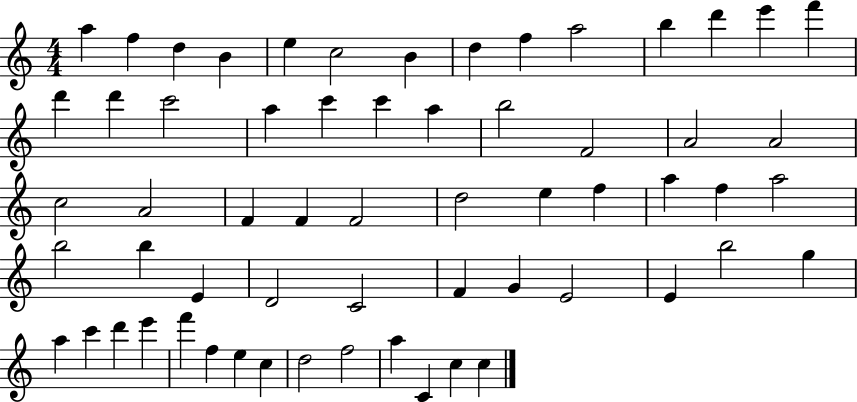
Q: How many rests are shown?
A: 0